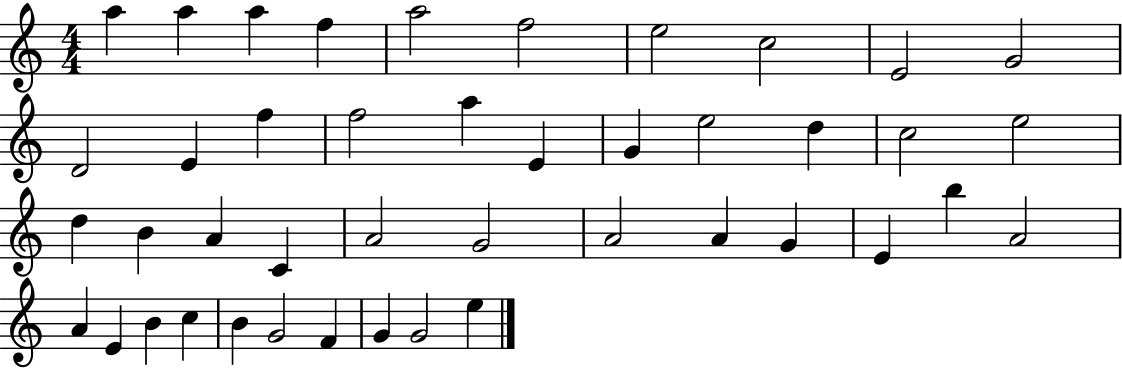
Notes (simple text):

A5/q A5/q A5/q F5/q A5/h F5/h E5/h C5/h E4/h G4/h D4/h E4/q F5/q F5/h A5/q E4/q G4/q E5/h D5/q C5/h E5/h D5/q B4/q A4/q C4/q A4/h G4/h A4/h A4/q G4/q E4/q B5/q A4/h A4/q E4/q B4/q C5/q B4/q G4/h F4/q G4/q G4/h E5/q